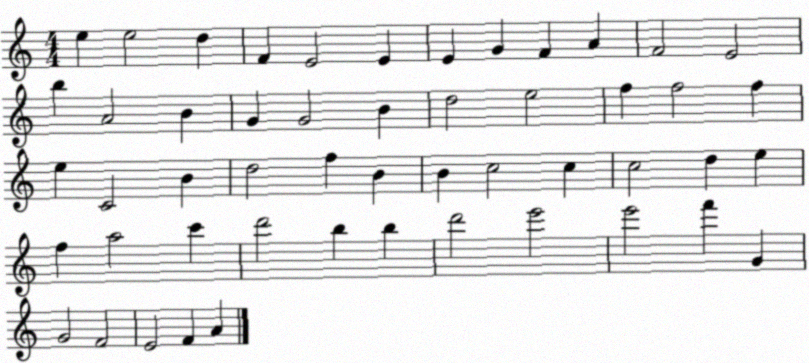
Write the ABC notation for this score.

X:1
T:
M:4/4
L:1/8
K:C
e2 e4 d2 | F2 E4 E2 | E2 G2 F2 A2 | F4 E4 |
b2 A4 B2 | G2 G4 B2 | d4 e4 | f2 f4 f2 |
e2 C4 B2 | d4 f2 B2 | B2 c4 c2 | c4 d2 e2 |
f2 a4 c'2 | d'4 b2 b2 | d'4 e'4 | e'4 f'2 G2 |
G4 F4 | E4 F2 A2 |]